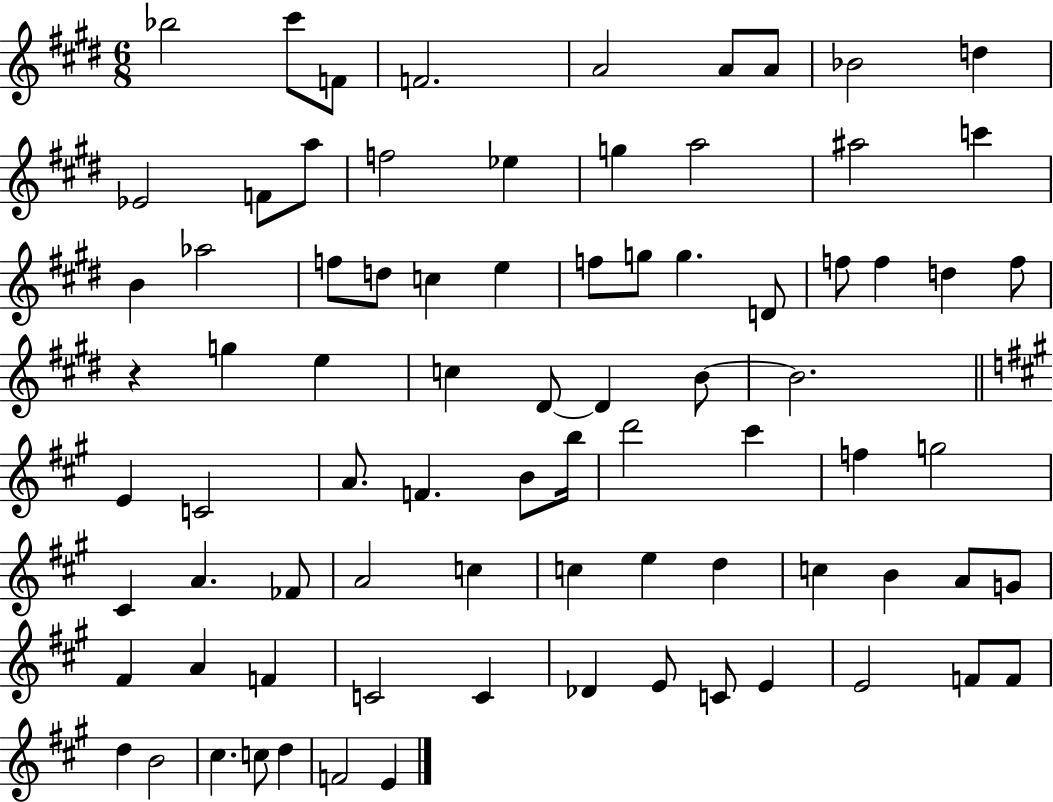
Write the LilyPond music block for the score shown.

{
  \clef treble
  \numericTimeSignature
  \time 6/8
  \key e \major
  bes''2 cis'''8 f'8 | f'2. | a'2 a'8 a'8 | bes'2 d''4 | \break ees'2 f'8 a''8 | f''2 ees''4 | g''4 a''2 | ais''2 c'''4 | \break b'4 aes''2 | f''8 d''8 c''4 e''4 | f''8 g''8 g''4. d'8 | f''8 f''4 d''4 f''8 | \break r4 g''4 e''4 | c''4 dis'8~ dis'4 b'8~ | b'2. | \bar "||" \break \key a \major e'4 c'2 | a'8. f'4. b'8 b''16 | d'''2 cis'''4 | f''4 g''2 | \break cis'4 a'4. fes'8 | a'2 c''4 | c''4 e''4 d''4 | c''4 b'4 a'8 g'8 | \break fis'4 a'4 f'4 | c'2 c'4 | des'4 e'8 c'8 e'4 | e'2 f'8 f'8 | \break d''4 b'2 | cis''4. c''8 d''4 | f'2 e'4 | \bar "|."
}